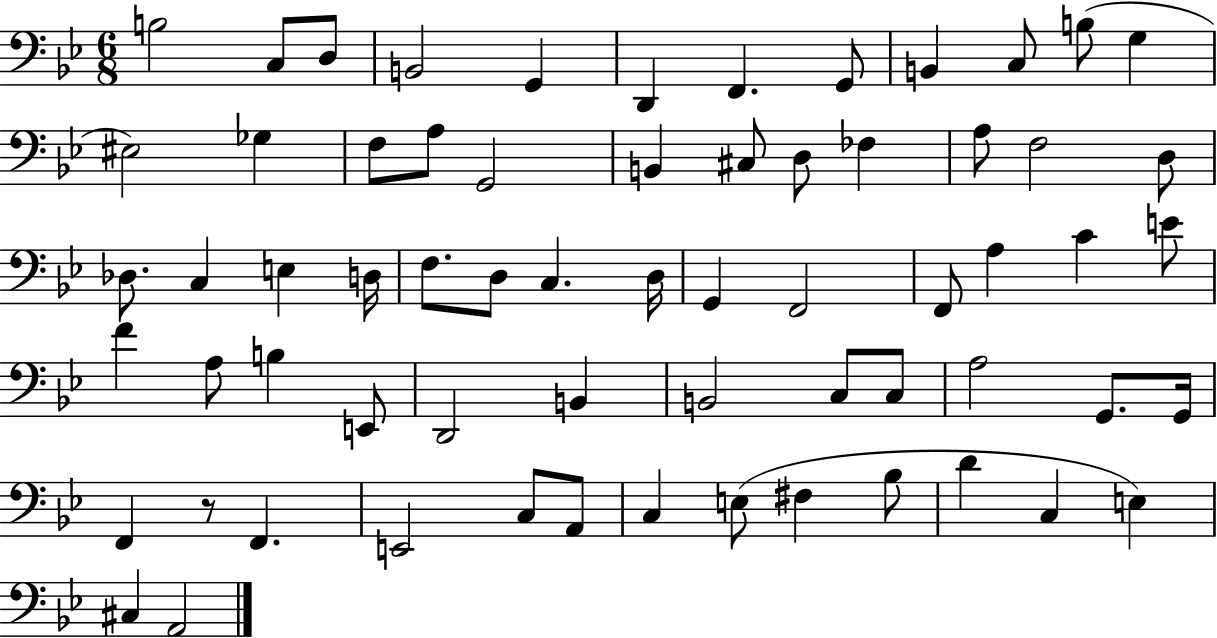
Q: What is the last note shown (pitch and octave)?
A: A2